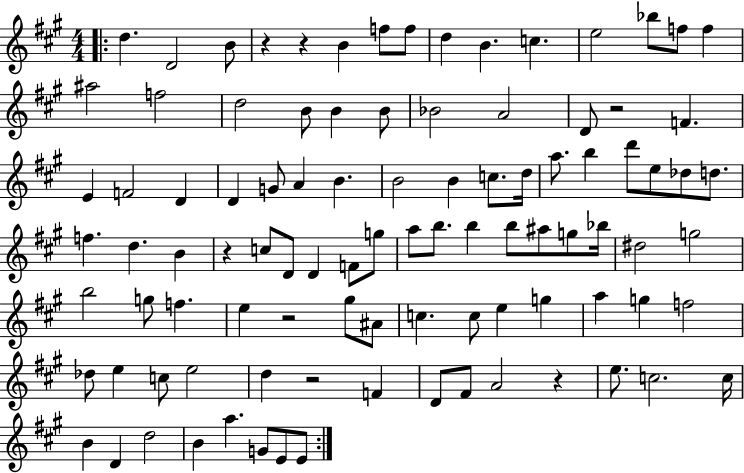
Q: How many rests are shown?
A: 7